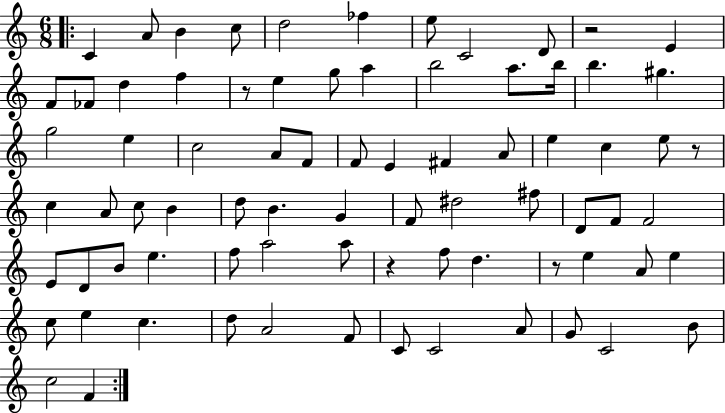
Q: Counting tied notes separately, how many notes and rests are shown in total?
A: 78